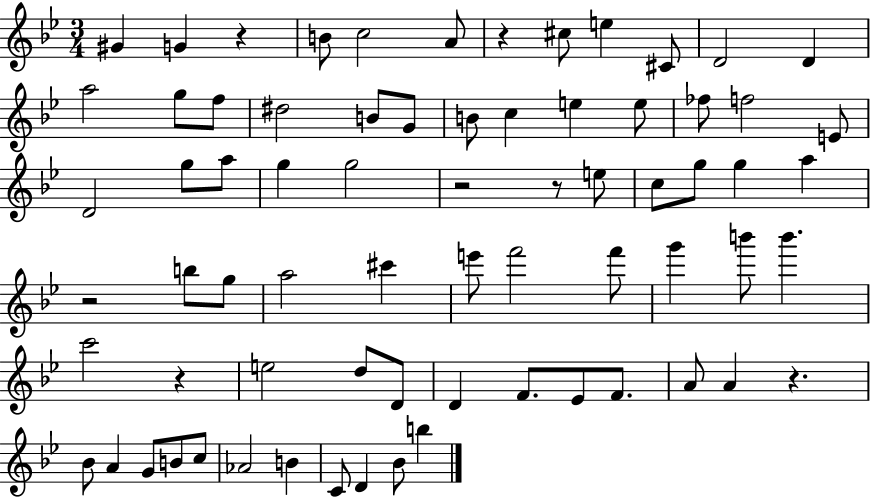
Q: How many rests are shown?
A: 7